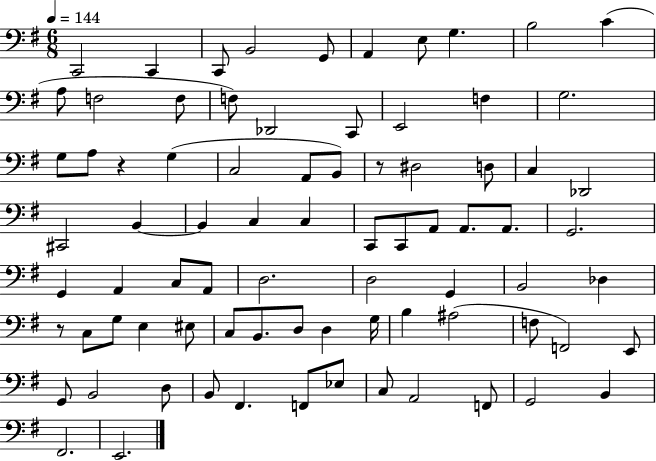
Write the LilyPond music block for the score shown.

{
  \clef bass
  \numericTimeSignature
  \time 6/8
  \key g \major
  \tempo 4 = 144
  c,2 c,4 | c,8 b,2 g,8 | a,4 e8 g4. | b2 c'4( | \break a8 f2 f8 | f8) des,2 c,8 | e,2 f4 | g2. | \break g8 a8 r4 g4( | c2 a,8 b,8) | r8 dis2 d8 | c4 des,2 | \break cis,2 b,4~ | b,4 c4 c4 | c,8 c,8 a,8 a,8. a,8. | g,2. | \break g,4 a,4 c8 a,8 | d2. | d2 g,4 | b,2 des4 | \break r8 c8 g8 e4 eis8 | c8 b,8. d8 d4 g16 | b4 ais2( | f8 f,2) e,8 | \break g,8 b,2 d8 | b,8 fis,4. f,8 ees8 | c8 a,2 f,8 | g,2 b,4 | \break fis,2. | e,2. | \bar "|."
}